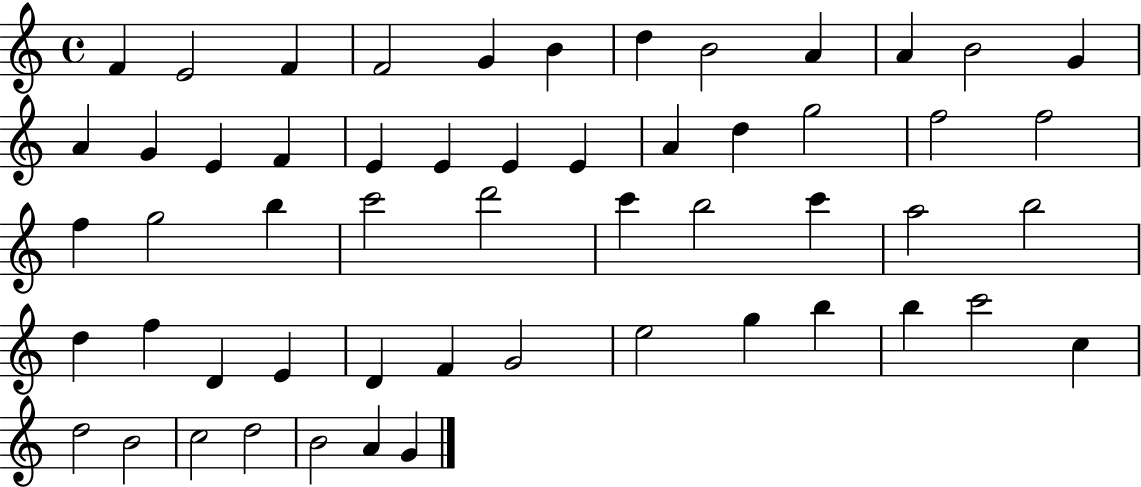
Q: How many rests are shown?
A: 0